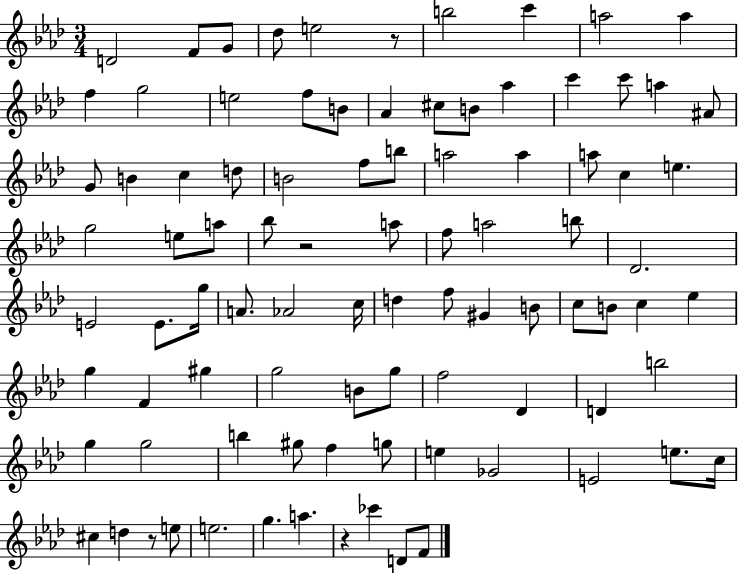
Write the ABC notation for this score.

X:1
T:
M:3/4
L:1/8
K:Ab
=D4 F G | d =e4 z | =b4 c'2 | =a4 =a2 |
f2 g4 | =e4 f =B | A2 ^c =B a2 | c'2 c' =a2 ^A |
G =B2 c2 =d | =B4 f =b | =a4 =a2 | =a c2 =e3 |
g4 =e =a | b z4 =a | f =a4 =b | D6 |
=E4 =E3/2 g/2 | =A3/2 _A4 c/2 | =d2 f ^G2 =B | c =B c2 e2 |
g2 F2 ^g2 | g4 =B g | f4 D2 | =D2 =b4 |
g2 g4 | =b2 ^g f2 =g | =e2 _G4 | =E4 =e3/2 c/2 |
^c2 =d2 z =e | =e6 | g3 =a3 | z2 _c'2 =D F |]